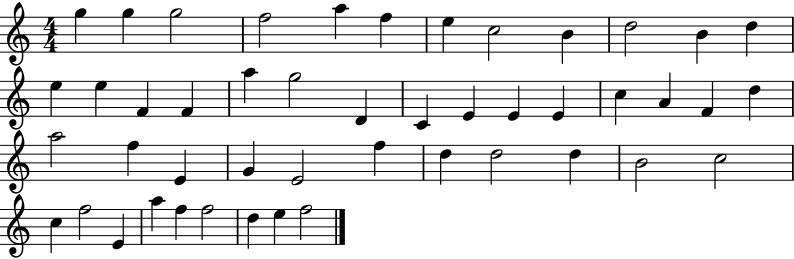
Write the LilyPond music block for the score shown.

{
  \clef treble
  \numericTimeSignature
  \time 4/4
  \key c \major
  g''4 g''4 g''2 | f''2 a''4 f''4 | e''4 c''2 b'4 | d''2 b'4 d''4 | \break e''4 e''4 f'4 f'4 | a''4 g''2 d'4 | c'4 e'4 e'4 e'4 | c''4 a'4 f'4 d''4 | \break a''2 f''4 e'4 | g'4 e'2 f''4 | d''4 d''2 d''4 | b'2 c''2 | \break c''4 f''2 e'4 | a''4 f''4 f''2 | d''4 e''4 f''2 | \bar "|."
}